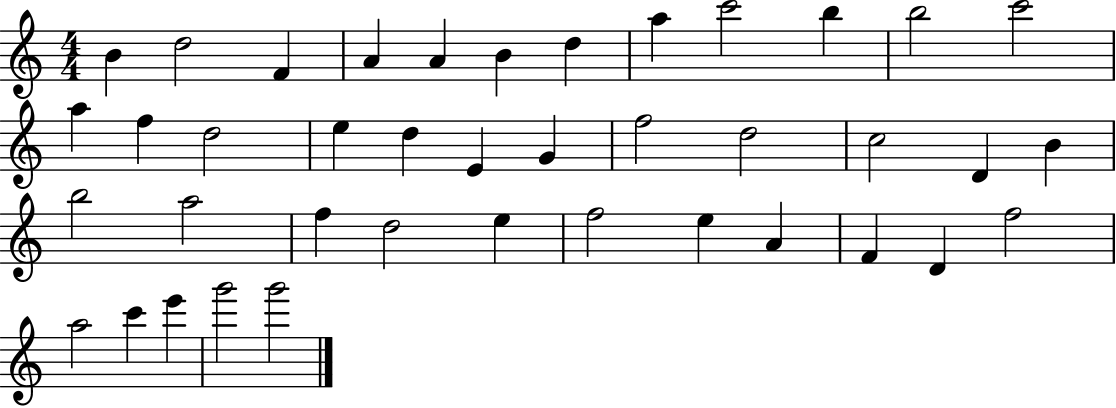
B4/q D5/h F4/q A4/q A4/q B4/q D5/q A5/q C6/h B5/q B5/h C6/h A5/q F5/q D5/h E5/q D5/q E4/q G4/q F5/h D5/h C5/h D4/q B4/q B5/h A5/h F5/q D5/h E5/q F5/h E5/q A4/q F4/q D4/q F5/h A5/h C6/q E6/q G6/h G6/h